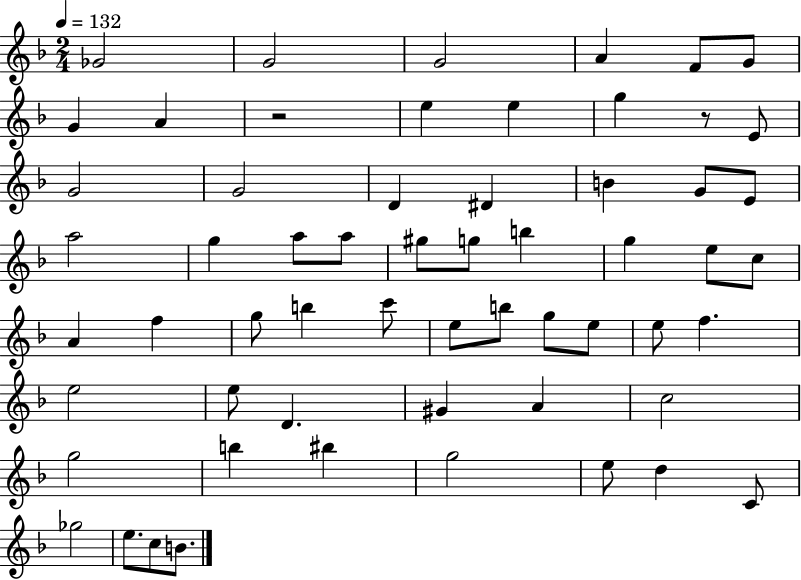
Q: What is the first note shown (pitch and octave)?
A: Gb4